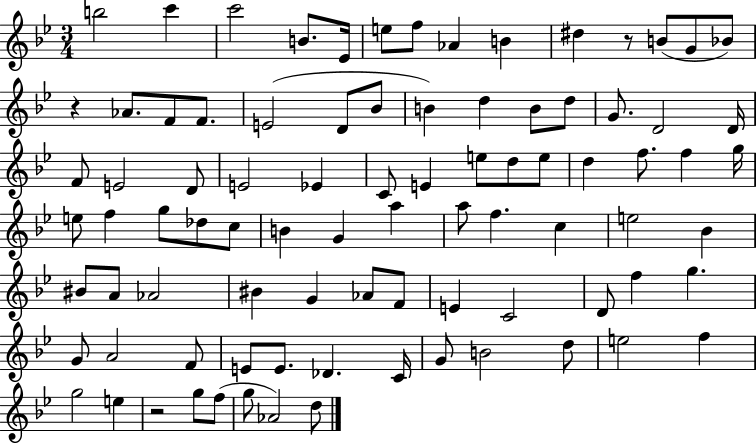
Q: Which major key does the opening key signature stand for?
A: Bb major